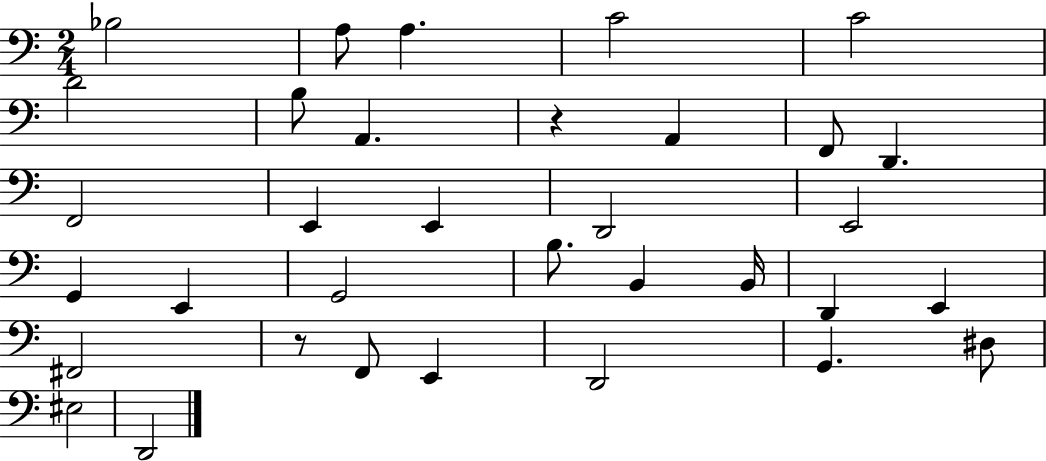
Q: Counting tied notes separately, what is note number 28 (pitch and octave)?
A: D2